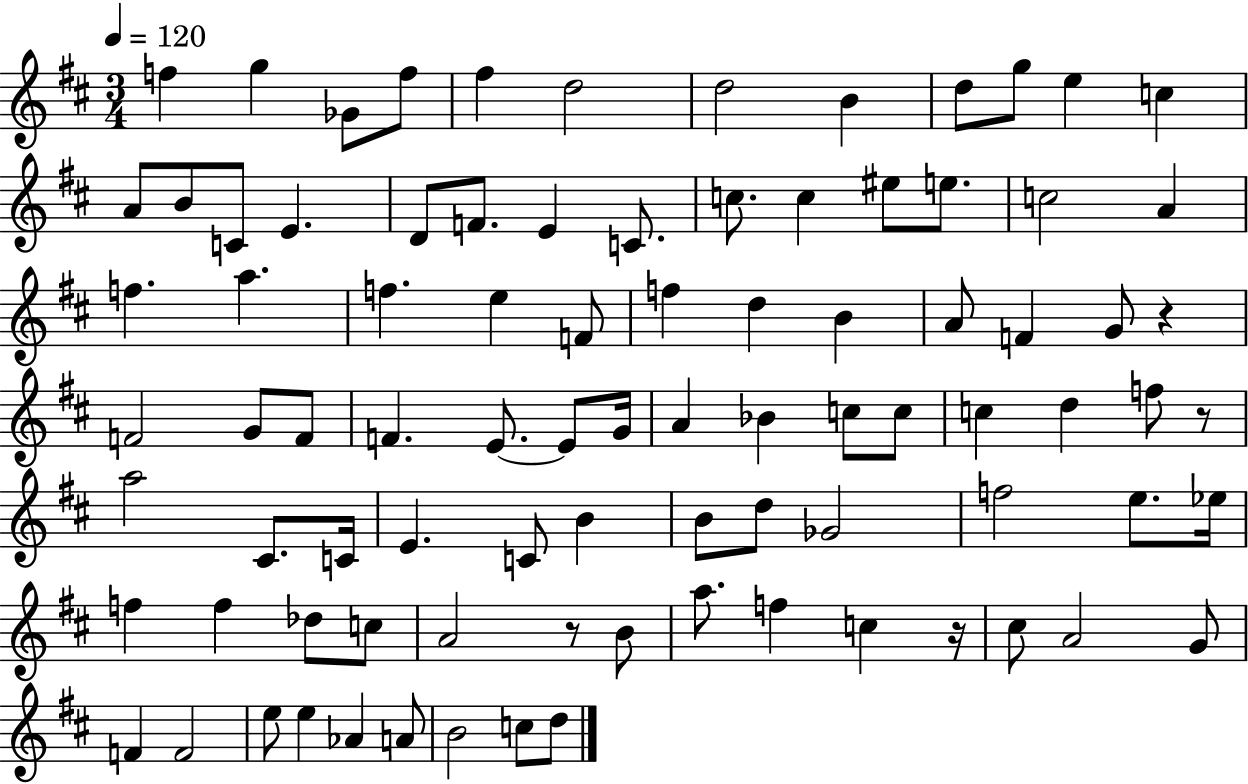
{
  \clef treble
  \numericTimeSignature
  \time 3/4
  \key d \major
  \tempo 4 = 120
  f''4 g''4 ges'8 f''8 | fis''4 d''2 | d''2 b'4 | d''8 g''8 e''4 c''4 | \break a'8 b'8 c'8 e'4. | d'8 f'8. e'4 c'8. | c''8. c''4 eis''8 e''8. | c''2 a'4 | \break f''4. a''4. | f''4. e''4 f'8 | f''4 d''4 b'4 | a'8 f'4 g'8 r4 | \break f'2 g'8 f'8 | f'4. e'8.~ e'8 g'16 | a'4 bes'4 c''8 c''8 | c''4 d''4 f''8 r8 | \break a''2 cis'8. c'16 | e'4. c'8 b'4 | b'8 d''8 ges'2 | f''2 e''8. ees''16 | \break f''4 f''4 des''8 c''8 | a'2 r8 b'8 | a''8. f''4 c''4 r16 | cis''8 a'2 g'8 | \break f'4 f'2 | e''8 e''4 aes'4 a'8 | b'2 c''8 d''8 | \bar "|."
}